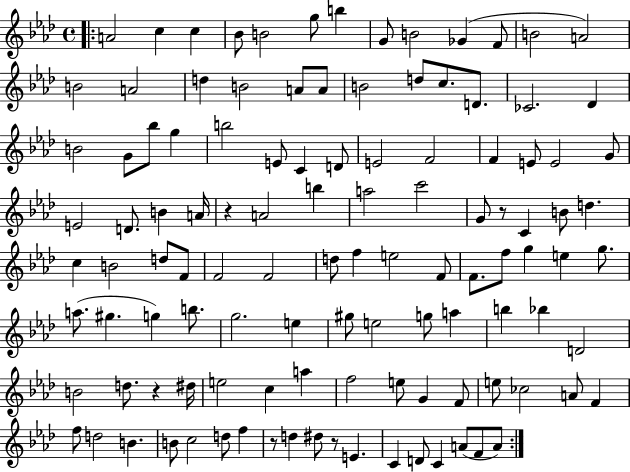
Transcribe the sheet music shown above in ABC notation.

X:1
T:
M:C
L:1/8
K:Ab
|: =A4 c2 c2 | B =B4 g =b2 | G =B4 (_G2 F | =B4 =A4) |
=B4 =A4 | =d2 =B4 =A =A | =B4 =d c3/2 =D3/2 | _C6 D2 |
=B4 G _b g2 | =b4 =E C2 =D | =E4 F4 | F2 =E =E4 G |
=E4 =D3/2 =B2 =A/2 | z2 =A4 =b2 | =a4 c'4 | G z C2 =B =d3 |
c2 =B4 =d F | F4 F4 | =d f2 =e4 F | F3/2 f g2 =e2 g3/2 |
(=a3/2 ^g3 =g2) =b3/2 | g6 =e2 | ^g =e4 =g =a2 | =b2 _b2 =D4 |
=B4 =d3/2 z2 ^d/2 | =e4 c2 =a2 | f4 =e G2 F | =e _c4 =A F2 |
f =d4 =B3 | =B c4 =d f2 | z =d2 ^d z =E3 | C2 =D C2 (=A F =A) :|